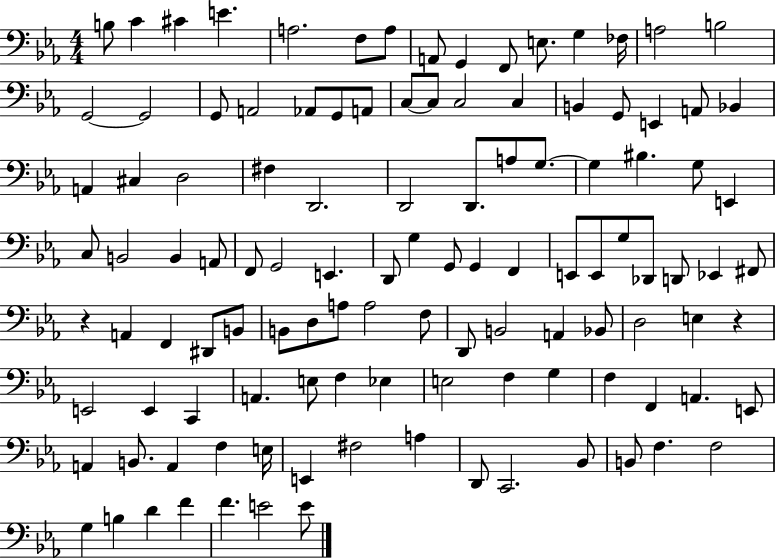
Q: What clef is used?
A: bass